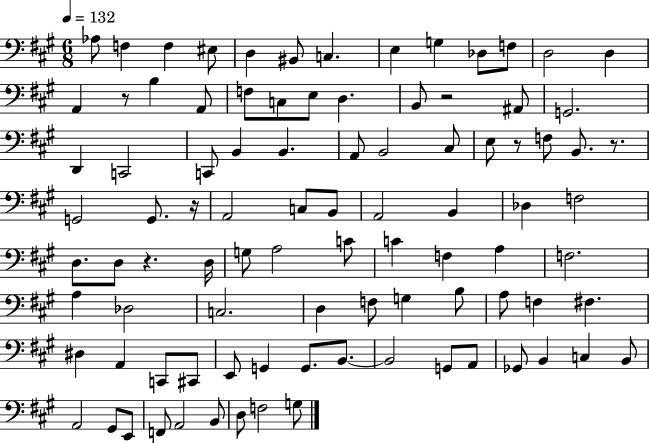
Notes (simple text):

Ab3/e F3/q F3/q E#3/e D3/q B#2/e C3/q. E3/q G3/q Db3/e F3/e D3/h D3/q A2/q R/e B3/q A2/e F3/e C3/e E3/e D3/q. B2/e R/h A#2/e G2/h. D2/q C2/h C2/e B2/q B2/q. A2/e B2/h C#3/e E3/e R/e F3/e B2/e. R/e. G2/h G2/e. R/s A2/h C3/e B2/e A2/h B2/q Db3/q F3/h D3/e. D3/e R/q. D3/s G3/e A3/h C4/e C4/q F3/q A3/q F3/h. A3/q Db3/h C3/h. D3/q F3/e G3/q B3/e A3/e F3/q F#3/q. D#3/q A2/q C2/e C#2/e E2/e G2/q G2/e. B2/e. B2/h G2/e A2/e Gb2/e B2/q C3/q B2/e A2/h G#2/e E2/e F2/e A2/h B2/e D3/e F3/h G3/e